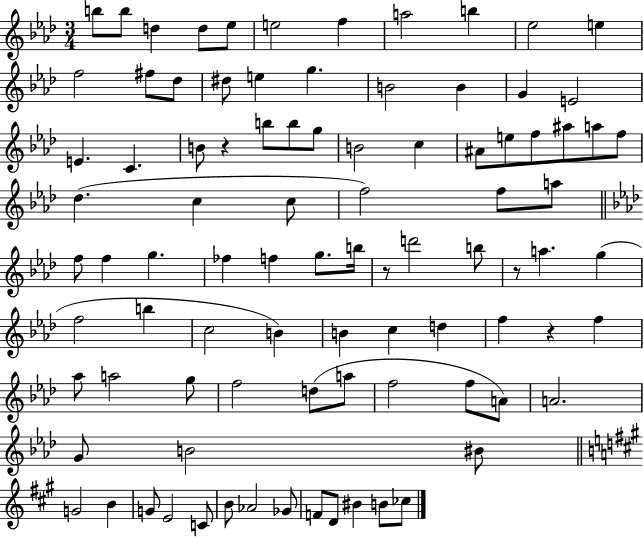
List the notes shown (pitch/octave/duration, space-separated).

B5/e B5/e D5/q D5/e Eb5/e E5/h F5/q A5/h B5/q Eb5/h E5/q F5/h F#5/e Db5/e D#5/e E5/q G5/q. B4/h B4/q G4/q E4/h E4/q. C4/q. B4/e R/q B5/e B5/e G5/e B4/h C5/q A#4/e E5/e F5/e A#5/e A5/e F5/e Db5/q. C5/q C5/e F5/h F5/e A5/e F5/e F5/q G5/q. Fb5/q F5/q G5/e. B5/s R/e D6/h B5/e R/e A5/q. G5/q F5/h B5/q C5/h B4/q B4/q C5/q D5/q F5/q R/q F5/q Ab5/e A5/h G5/e F5/h D5/e A5/e F5/h F5/e A4/e A4/h. G4/e B4/h B#4/e G4/h B4/q G4/e E4/h C4/e B4/e Ab4/h Gb4/e F4/e D4/e B#4/q B4/e Cb5/e